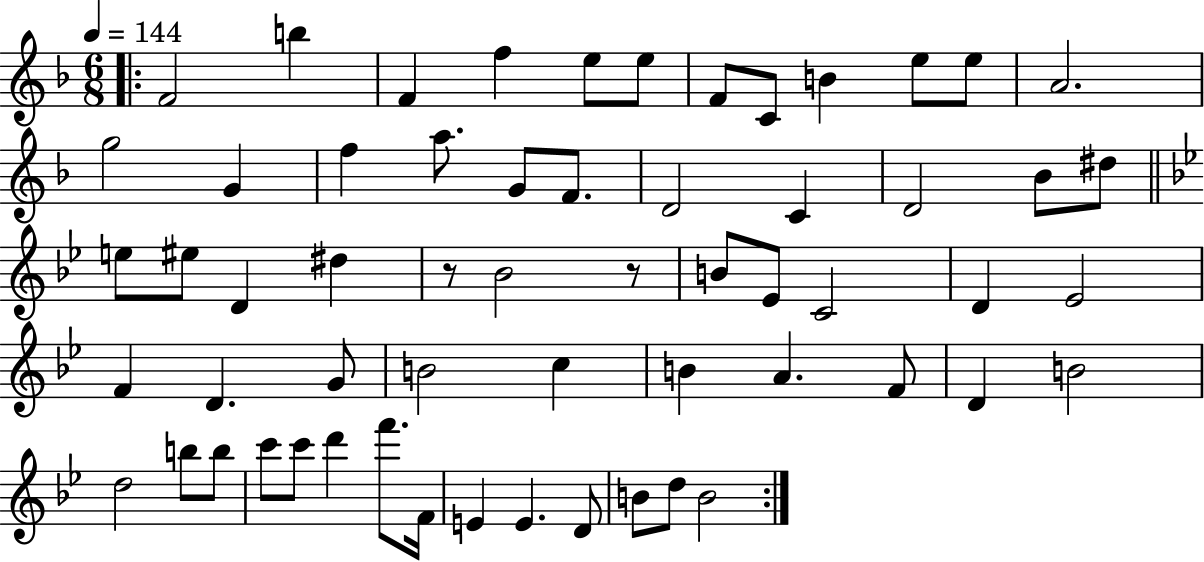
F4/h B5/q F4/q F5/q E5/e E5/e F4/e C4/e B4/q E5/e E5/e A4/h. G5/h G4/q F5/q A5/e. G4/e F4/e. D4/h C4/q D4/h Bb4/e D#5/e E5/e E#5/e D4/q D#5/q R/e Bb4/h R/e B4/e Eb4/e C4/h D4/q Eb4/h F4/q D4/q. G4/e B4/h C5/q B4/q A4/q. F4/e D4/q B4/h D5/h B5/e B5/e C6/e C6/e D6/q F6/e. F4/s E4/q E4/q. D4/e B4/e D5/e B4/h